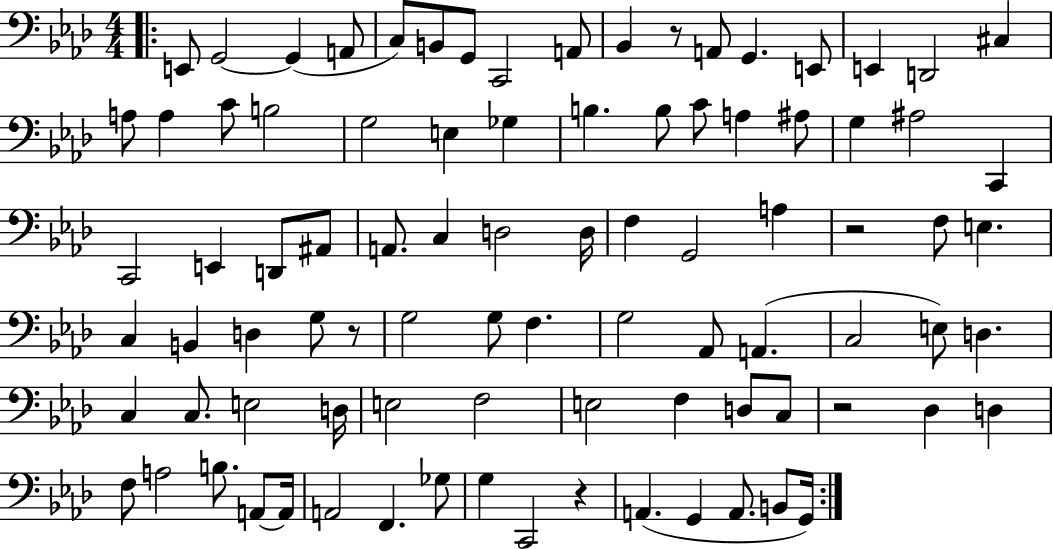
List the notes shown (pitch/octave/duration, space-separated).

E2/e G2/h G2/q A2/e C3/e B2/e G2/e C2/h A2/e Bb2/q R/e A2/e G2/q. E2/e E2/q D2/h C#3/q A3/e A3/q C4/e B3/h G3/h E3/q Gb3/q B3/q. B3/e C4/e A3/q A#3/e G3/q A#3/h C2/q C2/h E2/q D2/e A#2/e A2/e. C3/q D3/h D3/s F3/q G2/h A3/q R/h F3/e E3/q. C3/q B2/q D3/q G3/e R/e G3/h G3/e F3/q. G3/h Ab2/e A2/q. C3/h E3/e D3/q. C3/q C3/e. E3/h D3/s E3/h F3/h E3/h F3/q D3/e C3/e R/h Db3/q D3/q F3/e A3/h B3/e. A2/e A2/s A2/h F2/q. Gb3/e G3/q C2/h R/q A2/q. G2/q A2/e. B2/e G2/s